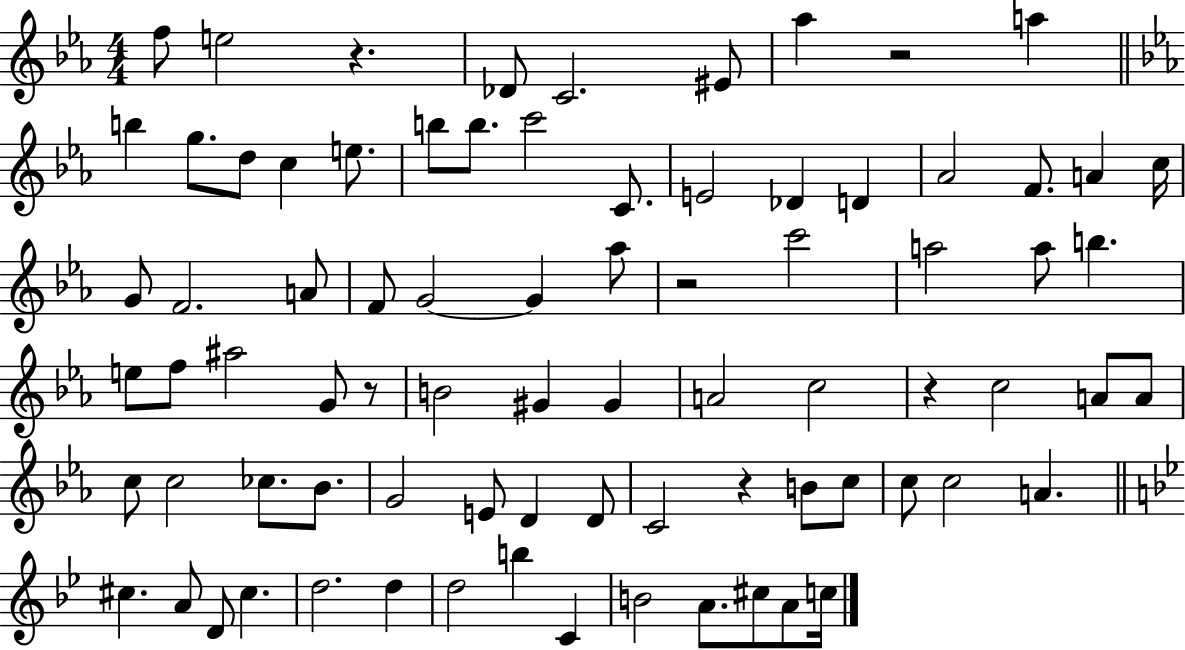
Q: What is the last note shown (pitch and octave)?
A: C5